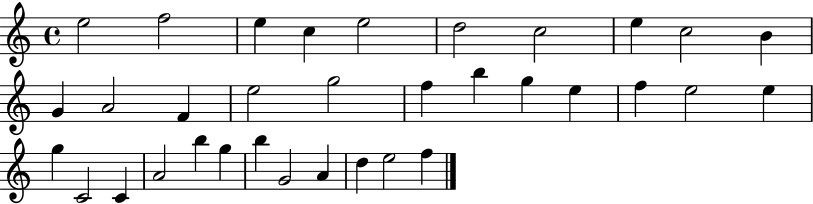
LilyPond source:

{
  \clef treble
  \time 4/4
  \defaultTimeSignature
  \key c \major
  e''2 f''2 | e''4 c''4 e''2 | d''2 c''2 | e''4 c''2 b'4 | \break g'4 a'2 f'4 | e''2 g''2 | f''4 b''4 g''4 e''4 | f''4 e''2 e''4 | \break g''4 c'2 c'4 | a'2 b''4 g''4 | b''4 g'2 a'4 | d''4 e''2 f''4 | \break \bar "|."
}